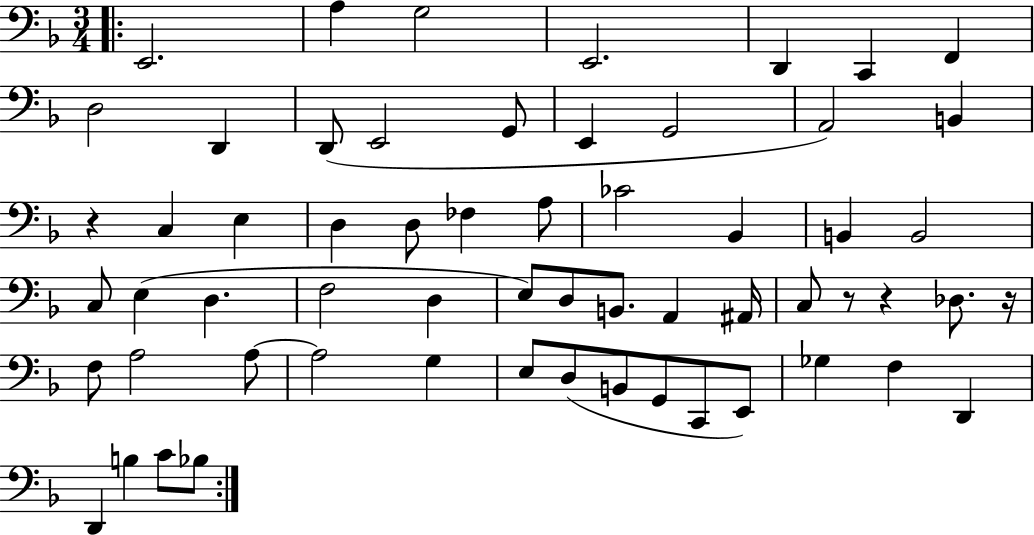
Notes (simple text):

E2/h. A3/q G3/h E2/h. D2/q C2/q F2/q D3/h D2/q D2/e E2/h G2/e E2/q G2/h A2/h B2/q R/q C3/q E3/q D3/q D3/e Fb3/q A3/e Cb4/h Bb2/q B2/q B2/h C3/e E3/q D3/q. F3/h D3/q E3/e D3/e B2/e. A2/q A#2/s C3/e R/e R/q Db3/e. R/s F3/e A3/h A3/e A3/h G3/q E3/e D3/e B2/e G2/e C2/e E2/e Gb3/q F3/q D2/q D2/q B3/q C4/e Bb3/e